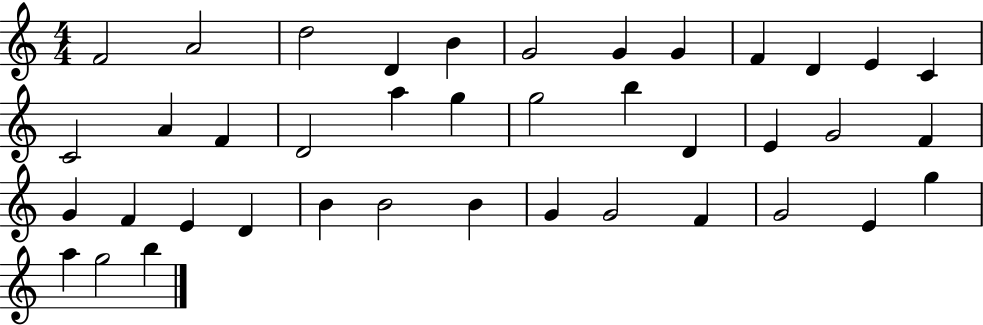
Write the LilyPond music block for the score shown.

{
  \clef treble
  \numericTimeSignature
  \time 4/4
  \key c \major
  f'2 a'2 | d''2 d'4 b'4 | g'2 g'4 g'4 | f'4 d'4 e'4 c'4 | \break c'2 a'4 f'4 | d'2 a''4 g''4 | g''2 b''4 d'4 | e'4 g'2 f'4 | \break g'4 f'4 e'4 d'4 | b'4 b'2 b'4 | g'4 g'2 f'4 | g'2 e'4 g''4 | \break a''4 g''2 b''4 | \bar "|."
}